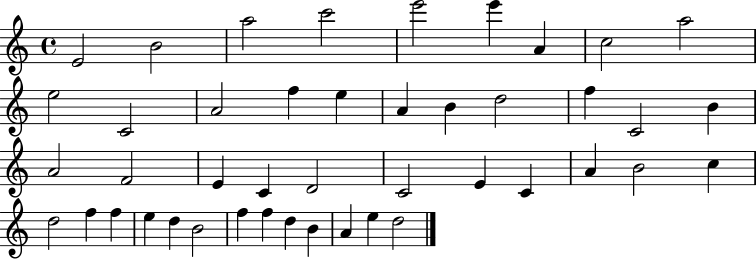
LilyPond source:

{
  \clef treble
  \time 4/4
  \defaultTimeSignature
  \key c \major
  e'2 b'2 | a''2 c'''2 | e'''2 e'''4 a'4 | c''2 a''2 | \break e''2 c'2 | a'2 f''4 e''4 | a'4 b'4 d''2 | f''4 c'2 b'4 | \break a'2 f'2 | e'4 c'4 d'2 | c'2 e'4 c'4 | a'4 b'2 c''4 | \break d''2 f''4 f''4 | e''4 d''4 b'2 | f''4 f''4 d''4 b'4 | a'4 e''4 d''2 | \break \bar "|."
}